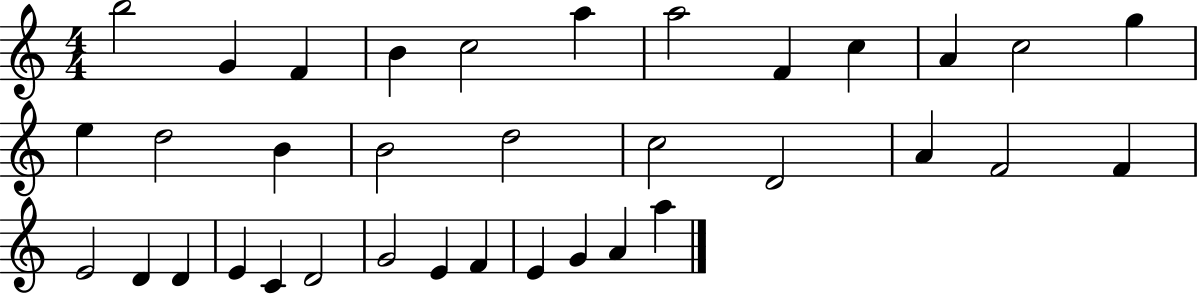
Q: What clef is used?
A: treble